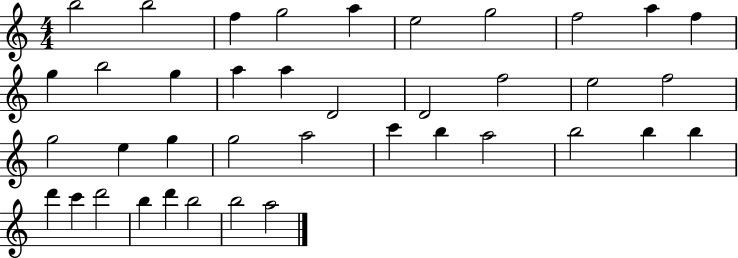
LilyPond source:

{
  \clef treble
  \numericTimeSignature
  \time 4/4
  \key c \major
  b''2 b''2 | f''4 g''2 a''4 | e''2 g''2 | f''2 a''4 f''4 | \break g''4 b''2 g''4 | a''4 a''4 d'2 | d'2 f''2 | e''2 f''2 | \break g''2 e''4 g''4 | g''2 a''2 | c'''4 b''4 a''2 | b''2 b''4 b''4 | \break d'''4 c'''4 d'''2 | b''4 d'''4 b''2 | b''2 a''2 | \bar "|."
}